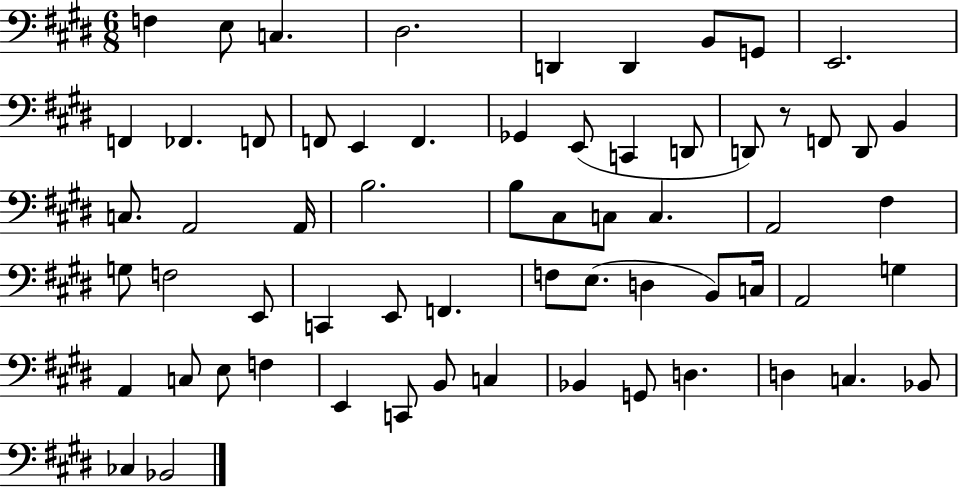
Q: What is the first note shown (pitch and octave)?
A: F3